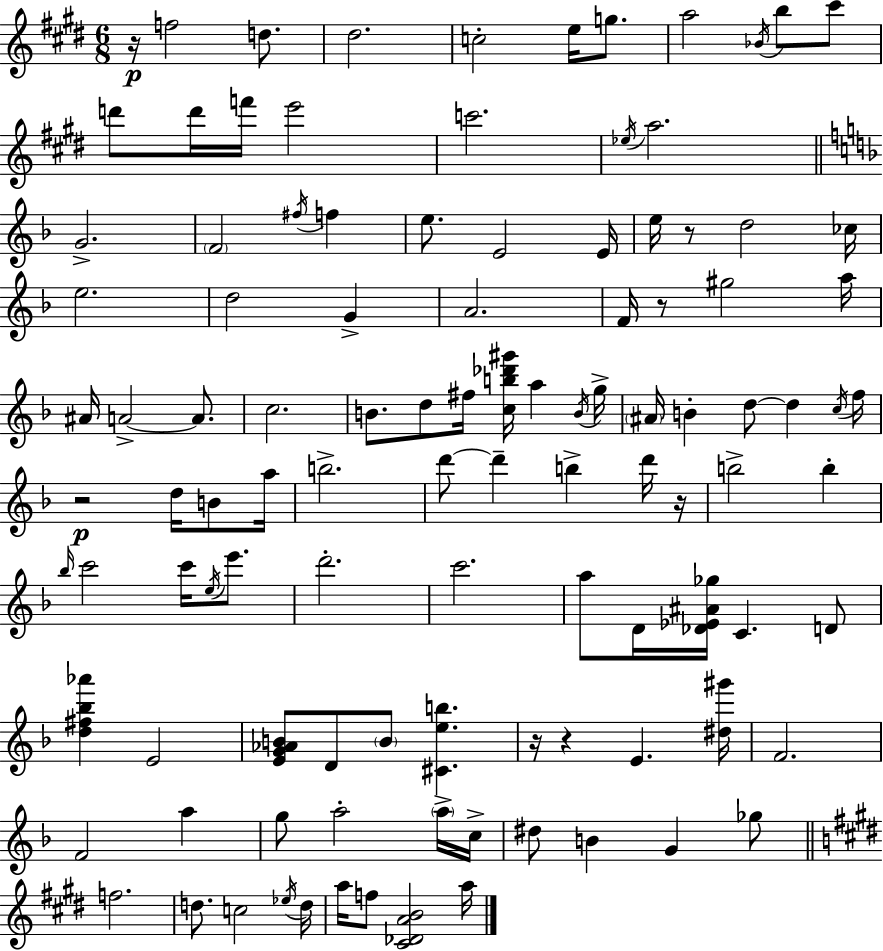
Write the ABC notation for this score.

X:1
T:
M:6/8
L:1/8
K:E
!p!z/2 =f4 =d3/2 | d6 | .=c4 e/2 =g3/2 | a4 {/_B/2} =b c' |
=d' =d'/2 =f'/2 e'4 | =c'6 | {/_e/2} a6 ||
K:F
!accent!G6 | F4 {/^f/2} =f2 | e3/2 E4 E/2 | e/2 z d4 _c/2 |
e6 | d4 !accent!G2 | A6 | F/2 z ^g4 a/2 |
^A/2 !accent!=A4- =A3/2 | c6 | =B3/2 d ^f/2 [c=b_d'^g']/2 a2 {/=B/2} !accent!=g/2 | ^A/2 .=B2 d- d2 {/c/2} f/2 |
!p!z4 d/2 =B a/2 | !accent!=b6 | d'- !tenuto!d'2 !accent!=b2 d'/2 z/2 | !accent!=b4 .=b2 |
{b/2} c'4 c'/2 {/e/2} e'3/2 | .d'6 | c'6 | a D/2 [_D_E^A_g]/2 C3 =D |
[d^fb_a']2 E4 | [EG_A=B] D =B [^Ce=b]3 | z/2 z2 E3 [^d^g']/2 | F6 |
F4 a2 | g .a4 !accent!a/2 !accent!c/2 | ^d =B2 G2 _g ||
K:E
=f6 | =d3/2 =c4 {/_e/2} =d/2 | a/2 =f [C_DAB]4 a/2 |]